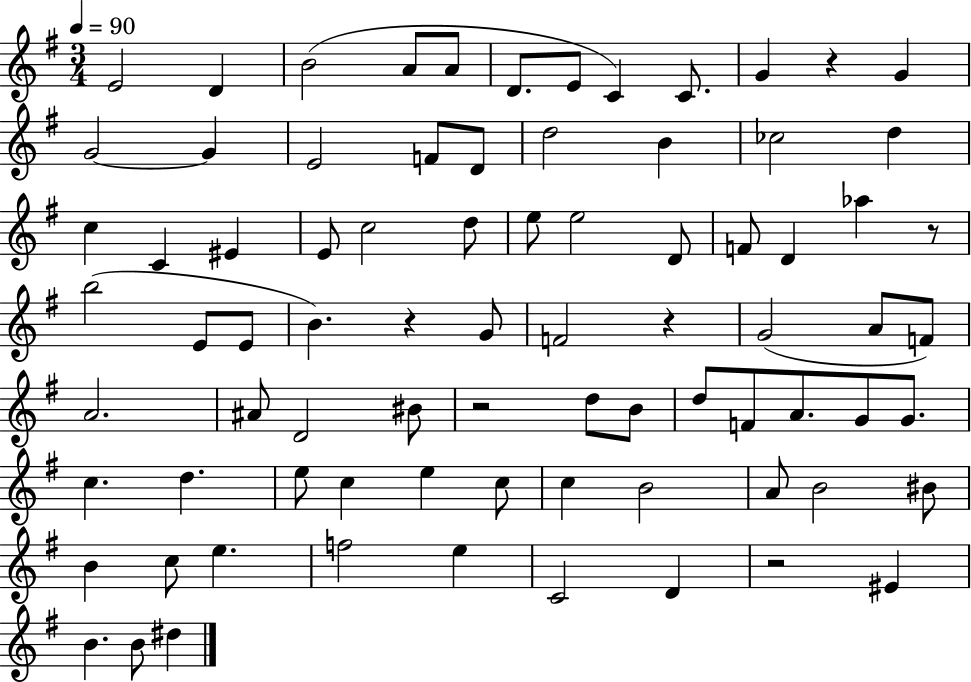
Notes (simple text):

E4/h D4/q B4/h A4/e A4/e D4/e. E4/e C4/q C4/e. G4/q R/q G4/q G4/h G4/q E4/h F4/e D4/e D5/h B4/q Cb5/h D5/q C5/q C4/q E#4/q E4/e C5/h D5/e E5/e E5/h D4/e F4/e D4/q Ab5/q R/e B5/h E4/e E4/e B4/q. R/q G4/e F4/h R/q G4/h A4/e F4/e A4/h. A#4/e D4/h B#4/e R/h D5/e B4/e D5/e F4/e A4/e. G4/e G4/e. C5/q. D5/q. E5/e C5/q E5/q C5/e C5/q B4/h A4/e B4/h B#4/e B4/q C5/e E5/q. F5/h E5/q C4/h D4/q R/h E#4/q B4/q. B4/e D#5/q